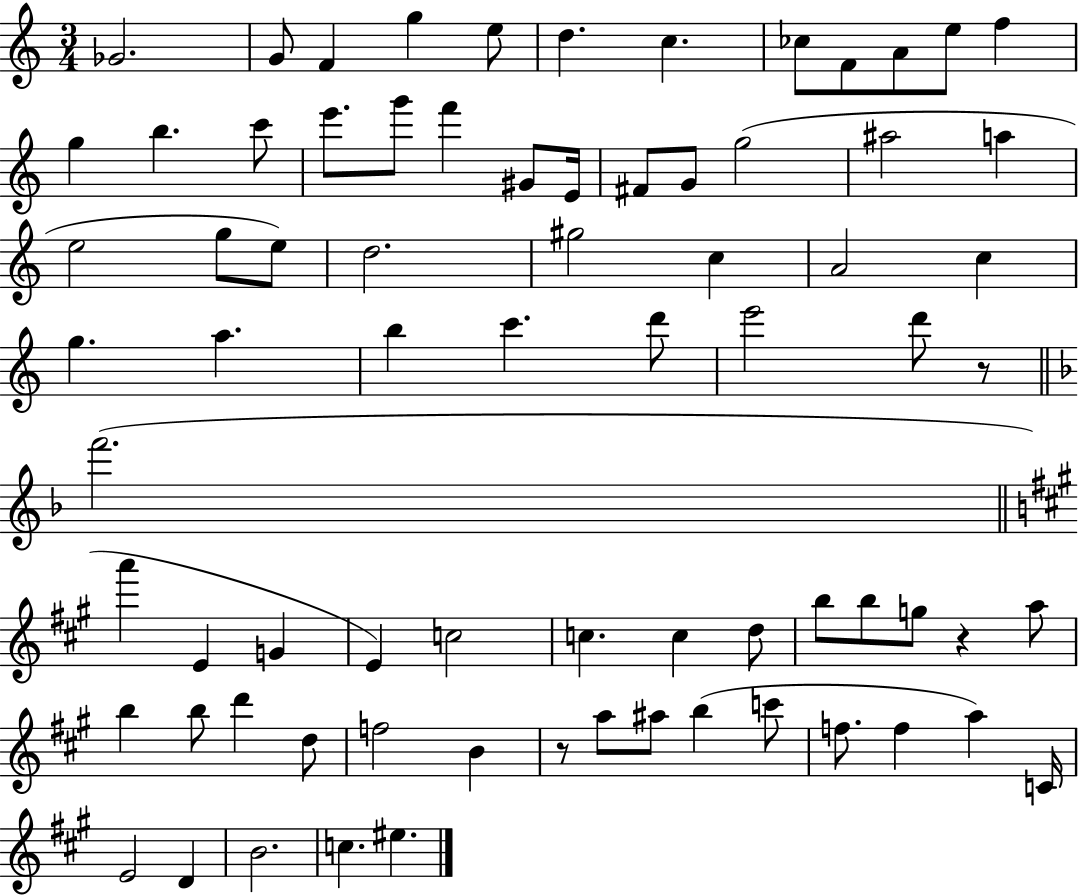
Gb4/h. G4/e F4/q G5/q E5/e D5/q. C5/q. Cb5/e F4/e A4/e E5/e F5/q G5/q B5/q. C6/e E6/e. G6/e F6/q G#4/e E4/s F#4/e G4/e G5/h A#5/h A5/q E5/h G5/e E5/e D5/h. G#5/h C5/q A4/h C5/q G5/q. A5/q. B5/q C6/q. D6/e E6/h D6/e R/e F6/h. A6/q E4/q G4/q E4/q C5/h C5/q. C5/q D5/e B5/e B5/e G5/e R/q A5/e B5/q B5/e D6/q D5/e F5/h B4/q R/e A5/e A#5/e B5/q C6/e F5/e. F5/q A5/q C4/s E4/h D4/q B4/h. C5/q. E#5/q.